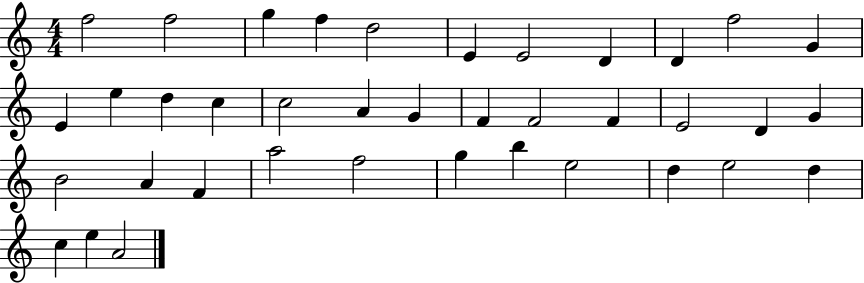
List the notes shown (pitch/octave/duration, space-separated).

F5/h F5/h G5/q F5/q D5/h E4/q E4/h D4/q D4/q F5/h G4/q E4/q E5/q D5/q C5/q C5/h A4/q G4/q F4/q F4/h F4/q E4/h D4/q G4/q B4/h A4/q F4/q A5/h F5/h G5/q B5/q E5/h D5/q E5/h D5/q C5/q E5/q A4/h